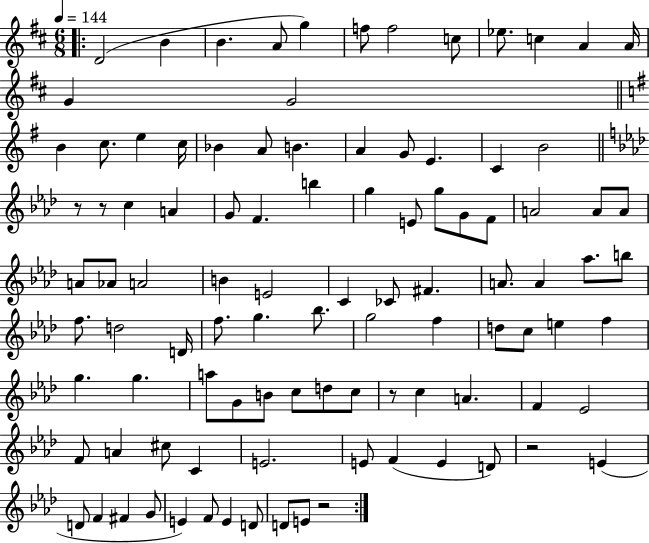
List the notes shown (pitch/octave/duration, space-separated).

D4/h B4/q B4/q. A4/e G5/q F5/e F5/h C5/e Eb5/e. C5/q A4/q A4/s G4/q G4/h B4/q C5/e. E5/q C5/s Bb4/q A4/e B4/q. A4/q G4/e E4/q. C4/q B4/h R/e R/e C5/q A4/q G4/e F4/q. B5/q G5/q E4/e G5/e G4/e F4/e A4/h A4/e A4/e A4/e Ab4/e A4/h B4/q E4/h C4/q Cb4/e F#4/q. A4/e. A4/q Ab5/e. B5/e F5/e. D5/h D4/s F5/e. G5/q. Bb5/e. G5/h F5/q D5/e C5/e E5/q F5/q G5/q. G5/q. A5/e G4/e B4/e C5/e D5/e C5/e R/e C5/q A4/q. F4/q Eb4/h F4/e A4/q C#5/e C4/q E4/h. E4/e F4/q E4/q D4/e R/h E4/q D4/e F4/q F#4/q G4/e E4/q F4/e E4/q D4/e D4/e E4/e R/h